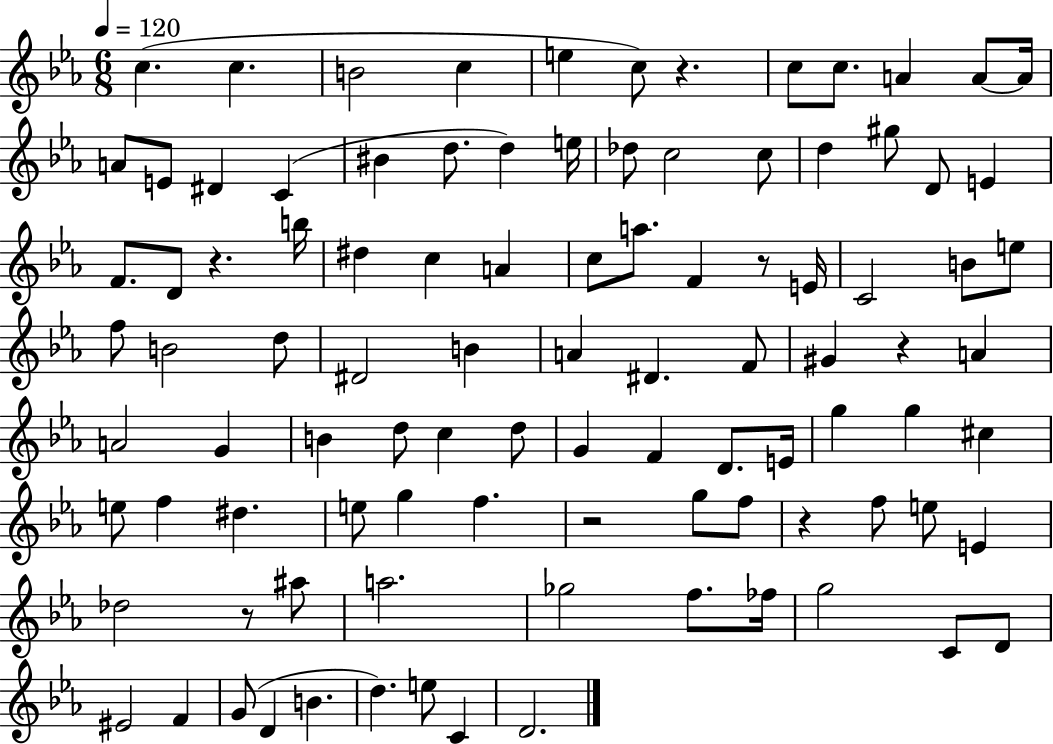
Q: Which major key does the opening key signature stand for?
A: Eb major